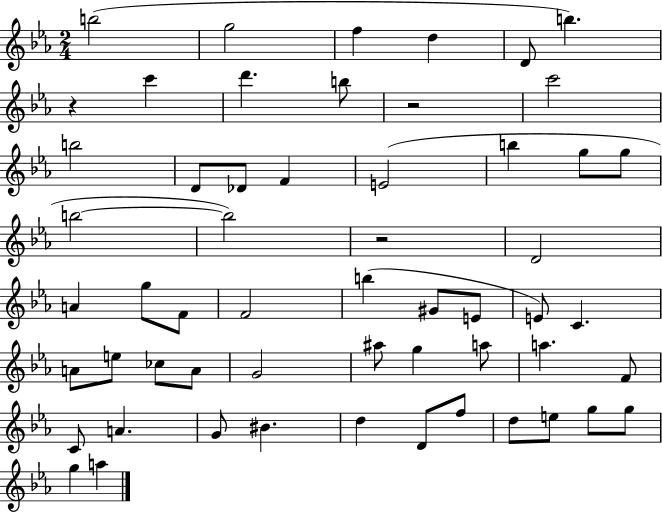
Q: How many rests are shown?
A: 3